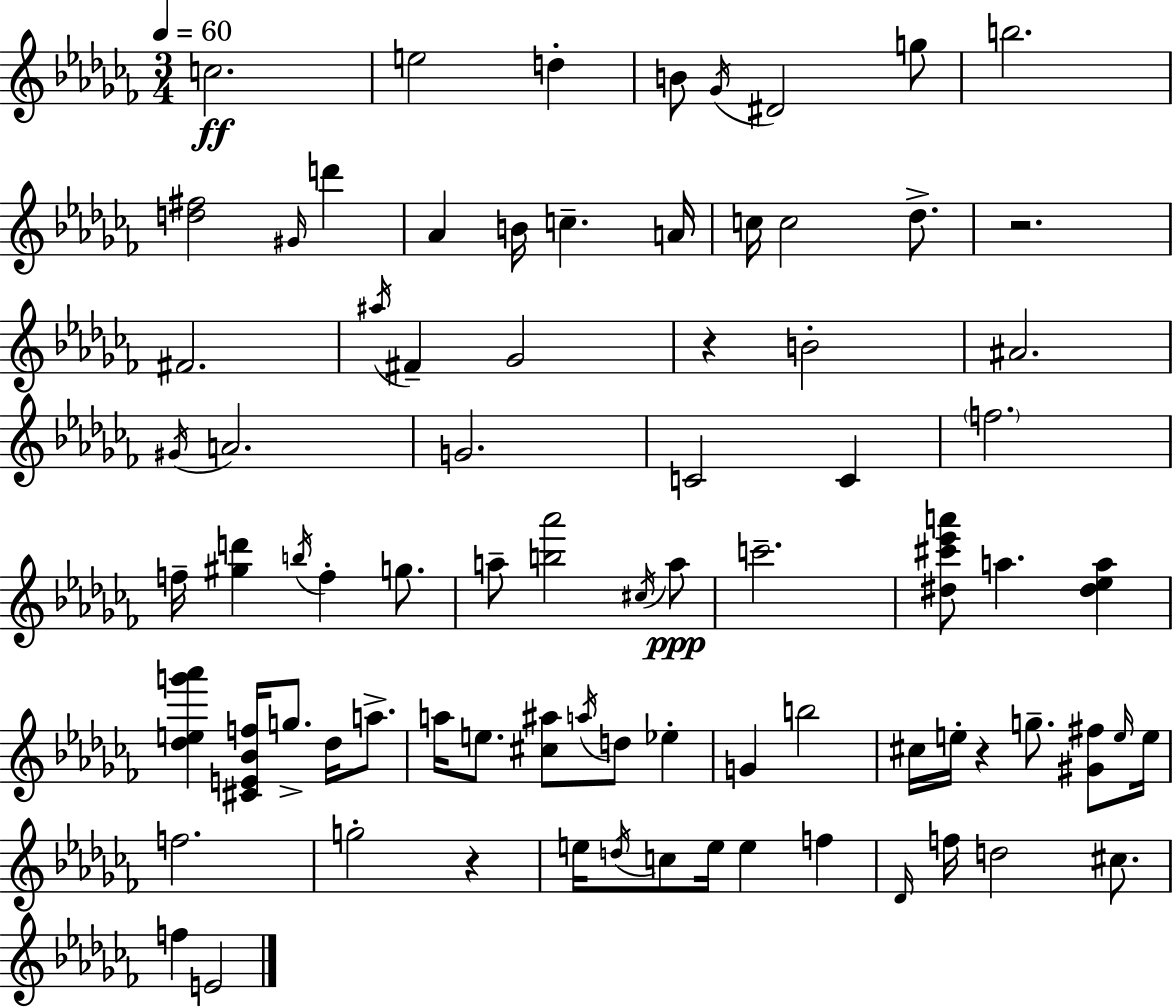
X:1
T:
M:3/4
L:1/8
Q:1/4=60
K:Abm
!ff!=c6 | =e4 .=d2 | =B {/G/2} ^D4 =g | =b6 |
[=d^f]4 {^G/2} =d'2 | A2 =B/2 !tenuto!=c3 =A/2 | =c/2 =c4 !accent!d3/2 | z6 |
^F6 | {/^a/2} !tenuto!^F2 G4 | z2 .=B4 | ^A6 |
{/^G/2} =A6 | =G6 | =C4 =C2 | =f6 |
!tenuto!=f/2 [^g=d']2 {/=b/2} .=f2 =g3/2 | !tenuto!=a [=b_a']4 {/^c/2} !ppp!=a | !tenuto!=c'6 | [^d^c'e'=a'] =a3 [^de=a]2 |
[d=e=g'a']2 [^C=EB=f]/2 !accent!=g3/2 d/2 !accent!=a3/2 | =a/2 =e3/2 [^c^a] {/=a/2} =d ._e2 | =G2 =b4 | ^c/2 .=e/2 z2 !tenuto!=g3/2 [^G^f] {=e/2} =e/2 |
=f6 | .=g4 z2 | =e/2 {/=d/2} =c =e/2 =e2 =f2 | {D/2} =f/2 =d4 ^c3/2 |
=f2 =E4 |]